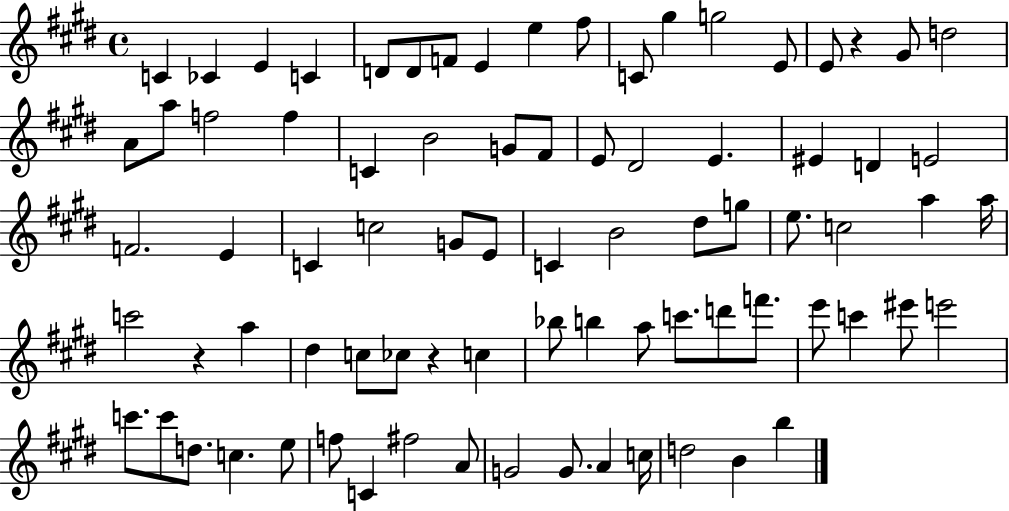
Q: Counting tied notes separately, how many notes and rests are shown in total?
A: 80